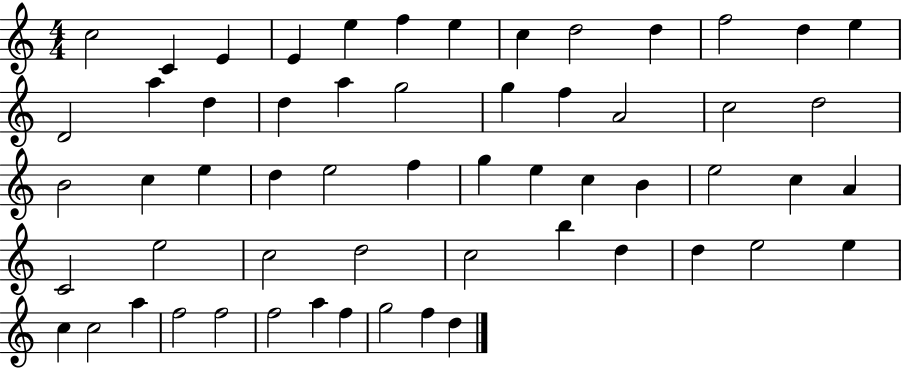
{
  \clef treble
  \numericTimeSignature
  \time 4/4
  \key c \major
  c''2 c'4 e'4 | e'4 e''4 f''4 e''4 | c''4 d''2 d''4 | f''2 d''4 e''4 | \break d'2 a''4 d''4 | d''4 a''4 g''2 | g''4 f''4 a'2 | c''2 d''2 | \break b'2 c''4 e''4 | d''4 e''2 f''4 | g''4 e''4 c''4 b'4 | e''2 c''4 a'4 | \break c'2 e''2 | c''2 d''2 | c''2 b''4 d''4 | d''4 e''2 e''4 | \break c''4 c''2 a''4 | f''2 f''2 | f''2 a''4 f''4 | g''2 f''4 d''4 | \break \bar "|."
}